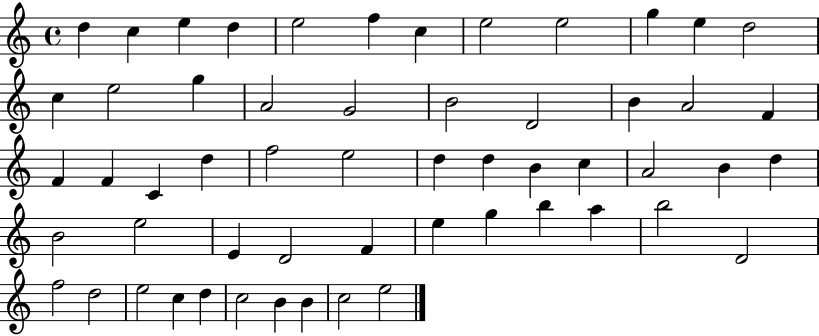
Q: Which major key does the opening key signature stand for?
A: C major